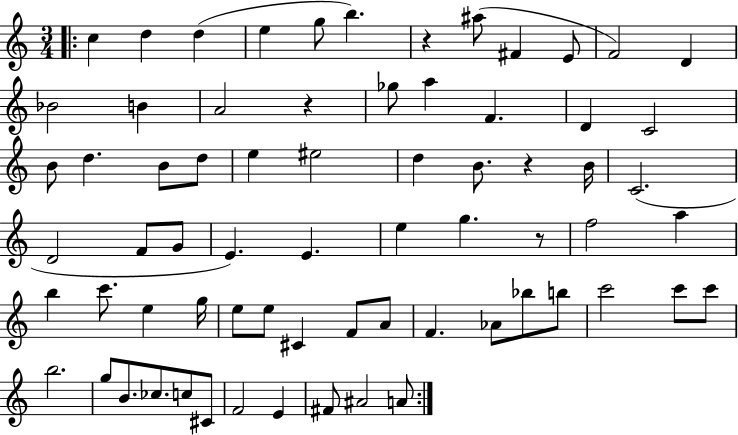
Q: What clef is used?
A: treble